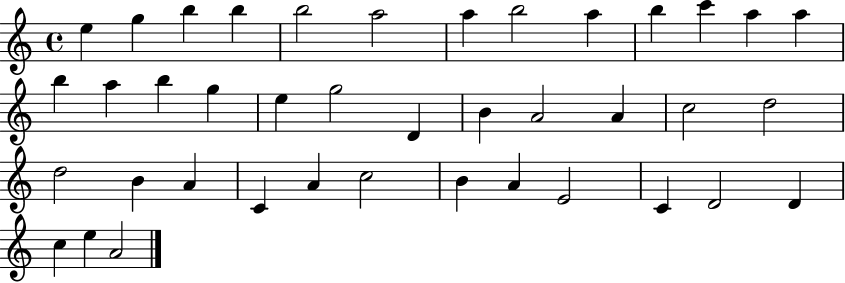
X:1
T:
M:C
L:1/8
K:C
e2 g2 b2 b2 | b4 a4 | a2 b4 a2 | b2 c'2 a2 a2 |
b2 a2 b2 g2 | e2 g4 D2 | B2 A4 A2 | c4 d4 |
d4 B2 A2 | C2 A2 c4 | B2 A2 E4 | C2 D4 D2 |
c2 e2 A4 |]